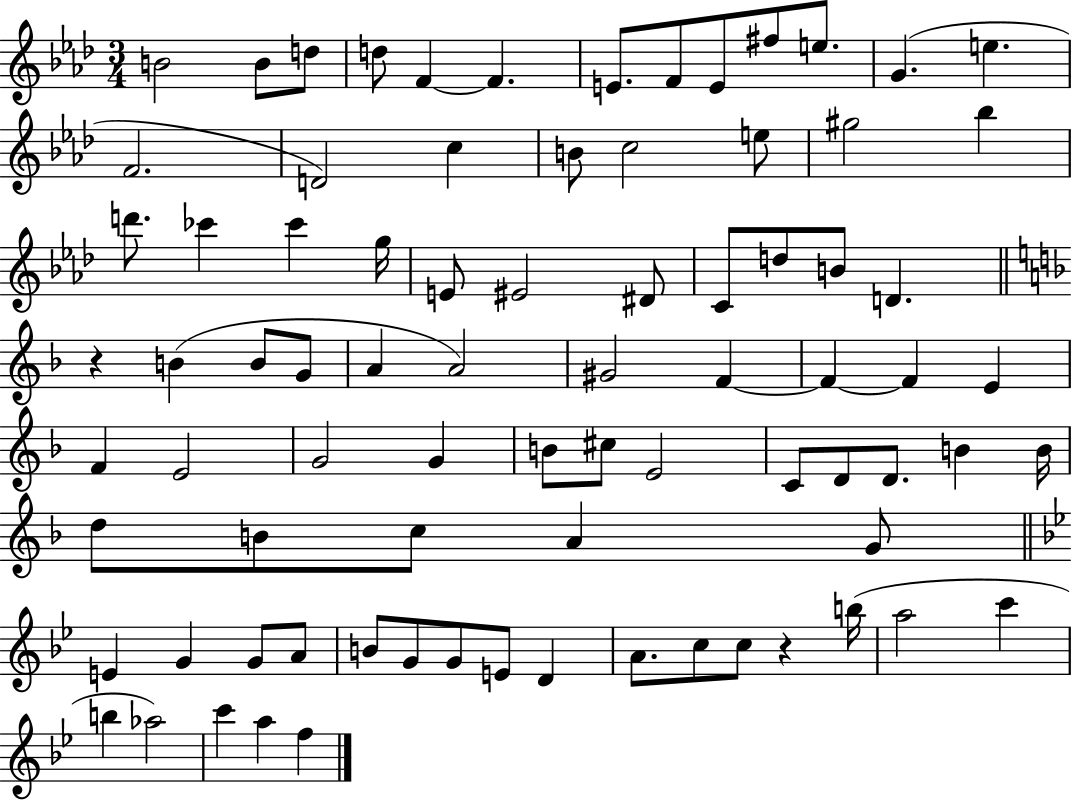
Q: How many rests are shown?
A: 2